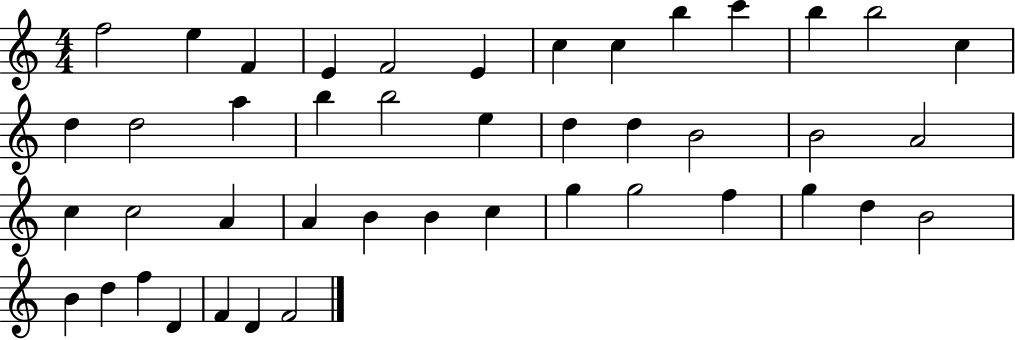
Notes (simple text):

F5/h E5/q F4/q E4/q F4/h E4/q C5/q C5/q B5/q C6/q B5/q B5/h C5/q D5/q D5/h A5/q B5/q B5/h E5/q D5/q D5/q B4/h B4/h A4/h C5/q C5/h A4/q A4/q B4/q B4/q C5/q G5/q G5/h F5/q G5/q D5/q B4/h B4/q D5/q F5/q D4/q F4/q D4/q F4/h